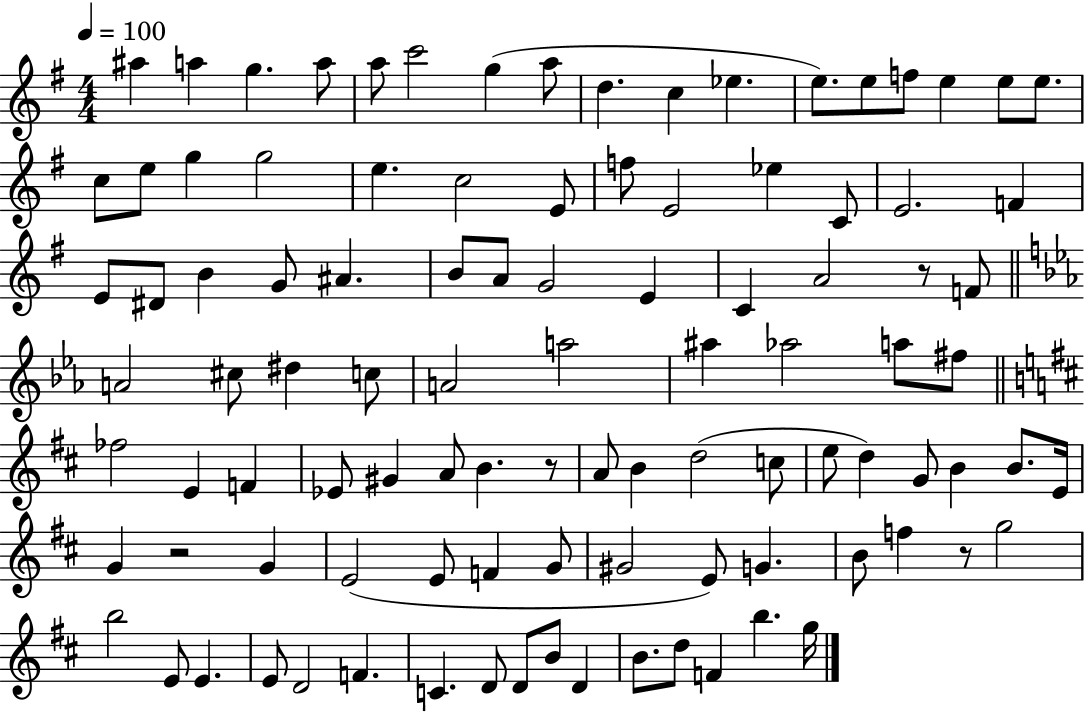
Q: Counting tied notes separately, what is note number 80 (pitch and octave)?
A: F5